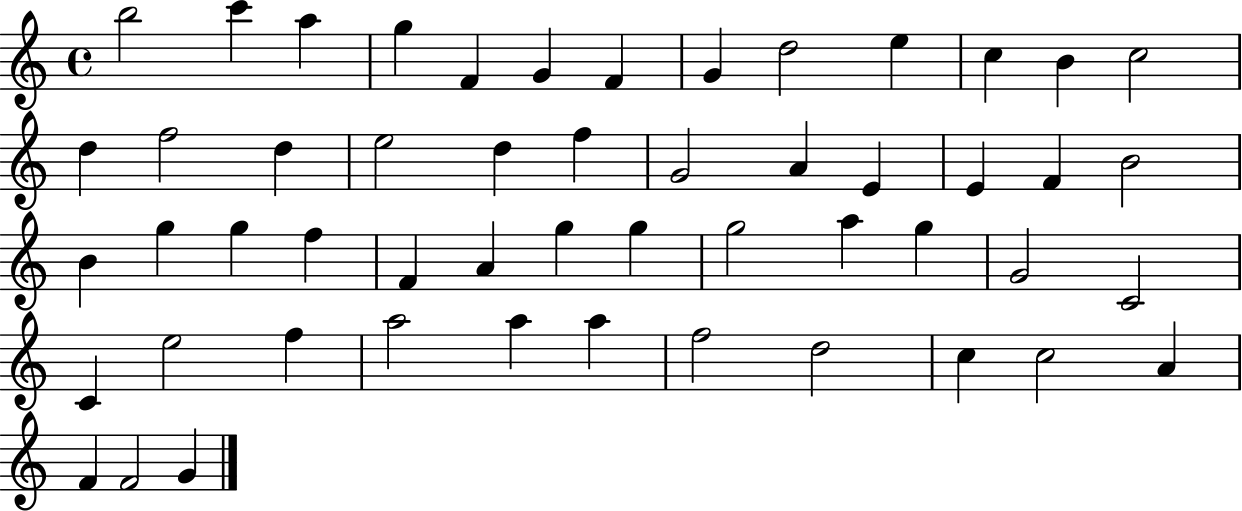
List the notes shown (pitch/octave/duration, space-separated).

B5/h C6/q A5/q G5/q F4/q G4/q F4/q G4/q D5/h E5/q C5/q B4/q C5/h D5/q F5/h D5/q E5/h D5/q F5/q G4/h A4/q E4/q E4/q F4/q B4/h B4/q G5/q G5/q F5/q F4/q A4/q G5/q G5/q G5/h A5/q G5/q G4/h C4/h C4/q E5/h F5/q A5/h A5/q A5/q F5/h D5/h C5/q C5/h A4/q F4/q F4/h G4/q